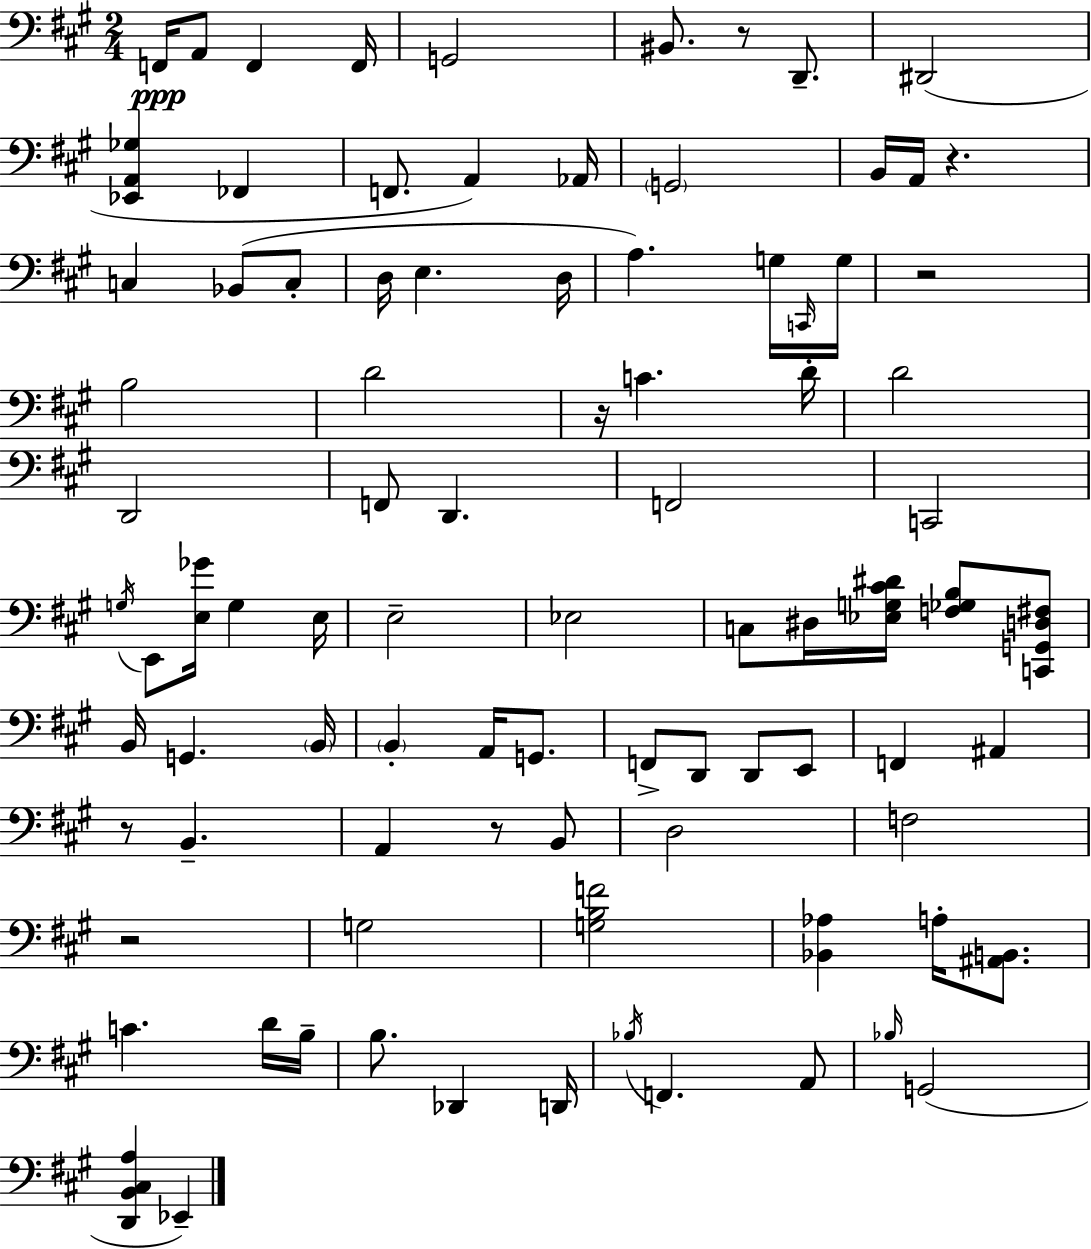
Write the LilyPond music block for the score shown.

{
  \clef bass
  \numericTimeSignature
  \time 2/4
  \key a \major
  f,16\ppp a,8 f,4 f,16 | g,2 | bis,8. r8 d,8.-- | dis,2( | \break <ees, a, ges>4 fes,4 | f,8. a,4) aes,16 | \parenthesize g,2 | b,16 a,16 r4. | \break c4 bes,8( c8-. | d16 e4. d16 | a4.) g16 \grace { c,16 } g16 | r2 | \break b2 | d'2 | r16 c'4. d'16-. | d'2 | \break d,2 | f,8 d,4. | f,2 | c,2 | \break \acciaccatura { g16 } e,8 <e ges'>16 g4 e16 | e2-- | ees2 | c8 dis16 <ees g cis' dis'>16 <f ges b>8 <c, g, d fis>8 | \break b,16 g,4. \parenthesize b,16 | \parenthesize b,4-. a,16 g,8. | f,8-> d,8 d,8 e,8 | f,4 ais,4 | \break r8 b,4.-- | a,4 r8 b,8 | d2 | f2 | \break r2 | g2 | <g b f'>2 | <bes, aes>4 a16-. <ais, b,>8. | \break c'4. d'16 b16-- | b8. des,4 d,16 | \acciaccatura { bes16 } f,4. a,8 | \grace { bes16 } g,2( | \break <d, b, cis a>4 ees,4--) | \bar "|."
}